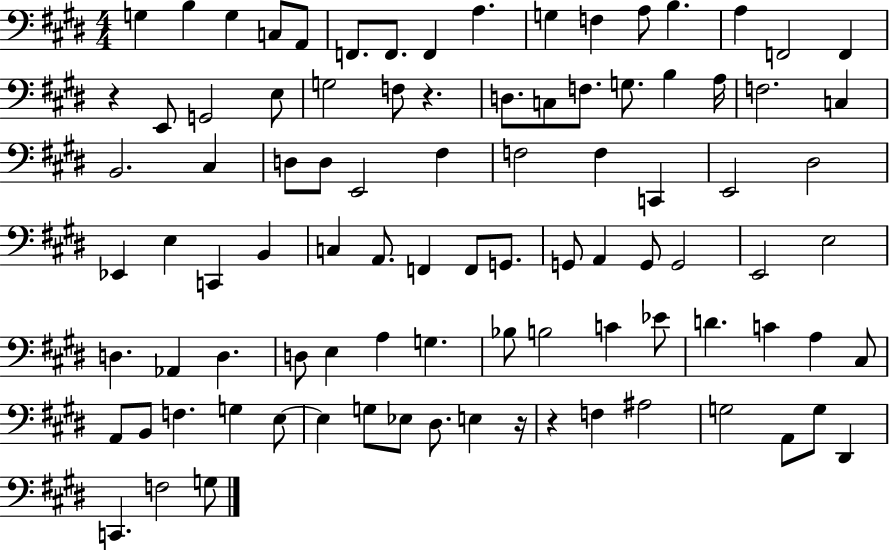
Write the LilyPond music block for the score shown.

{
  \clef bass
  \numericTimeSignature
  \time 4/4
  \key e \major
  g4 b4 g4 c8 a,8 | f,8. f,8. f,4 a4. | g4 f4 a8 b4. | a4 f,2 f,4 | \break r4 e,8 g,2 e8 | g2 f8 r4. | d8. c8 f8. g8. b4 a16 | f2. c4 | \break b,2. cis4 | d8 d8 e,2 fis4 | f2 f4 c,4 | e,2 dis2 | \break ees,4 e4 c,4 b,4 | c4 a,8. f,4 f,8 g,8. | g,8 a,4 g,8 g,2 | e,2 e2 | \break d4. aes,4 d4. | d8 e4 a4 g4. | bes8 b2 c'4 ees'8 | d'4. c'4 a4 cis8 | \break a,8 b,8 f4. g4 e8~ | e4 g8 ees8 dis8. e4 r16 | r4 f4 ais2 | g2 a,8 g8 dis,4 | \break c,4. f2 g8 | \bar "|."
}